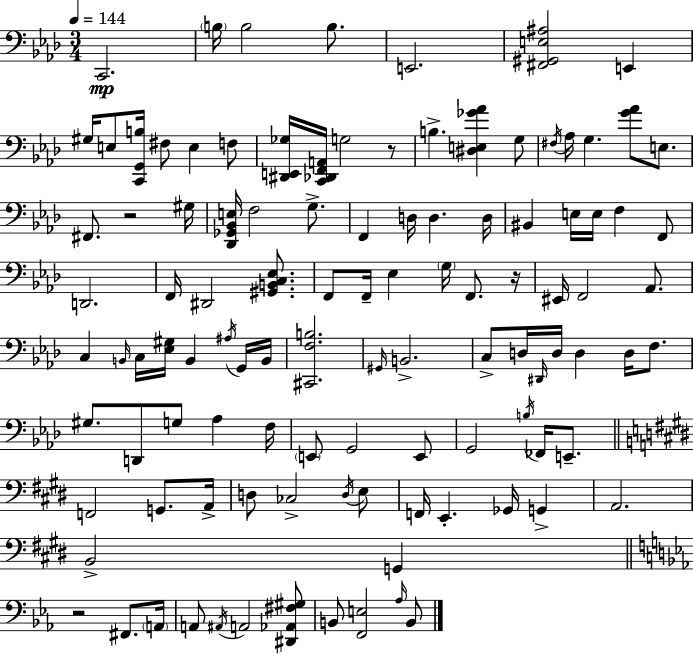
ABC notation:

X:1
T:
M:3/4
L:1/8
Q:1/4=144
K:Fm clef=bass
!mp!C,,6 | =B,/2 =B,4 =B,3/2 | =E,,6 | [^F,,^G,,=E,^A,]4 =E,,2 |
^G,/2 =E, [C,,=G,,=B,]/2 ^F, =E,2 =F, | [^D,,=E,,_G,]/2 [C,,_D,,F,,=A,,]/2 =G,4 z | !accent!=B,3 [^D,=E,_GA]2 =G, | {/^F,/2} A,/2 G,3 [GA] =E,3/2 |
^F,,3/2 z4 ^G,/2 | [D,,_G,,B,,=E,]/2 F,4 !accent!=G,3/2 | F,,2 =D,/2 =D,3 =D,/2 | ^B,,2 =E,/2 =E,/2 F,2 F,, |
=D,,6 | F,,/2 ^D,,4 [^G,,=B,,C,E,]3/2 | F,, !tenuto!F,,/2 E,2 G,/2 F,,3/2 z/2 | ^E,,/2 F,,4 A,,3/2 |
C,2 {=B,,/2} C,/2 [E,^G,]/2 =B,,2 {/^A,/2} =G,,/2 =B,,/2 | [^C,,F,=B,]6 | {^G,,/2} !accent!=B,,6 | !accent!C, =D,/2 {^D,,/2} =D,/2 =D,2 =D,/2 F,3/2 |
^G,3/2 =D,, =G, A,2 F,/2 | =E,, G,,4 =E,, | G,,4 {/=B,/2} _F,,/2 !tenuto!=E,,3/2 ||
K:E clef=bass
=F,,4 =G,,3/2 !accent!A,,/2 | =D, !accent!_C,4 {/=D,/2} E, | =F,,/2 .E,,3 _G,,/2 !accent!=G,,2 | A,,6 |
!accent!B,,4 =G,,2 ||
K:Eb clef=bass
z4 ^F,,3/2 =A,,/2 | =A,, {/^A,,/2} =A,,4 [^D,,_A,,^F,^G,] | =B,, [F,,=E,]4 {A,/2} =B,, |]